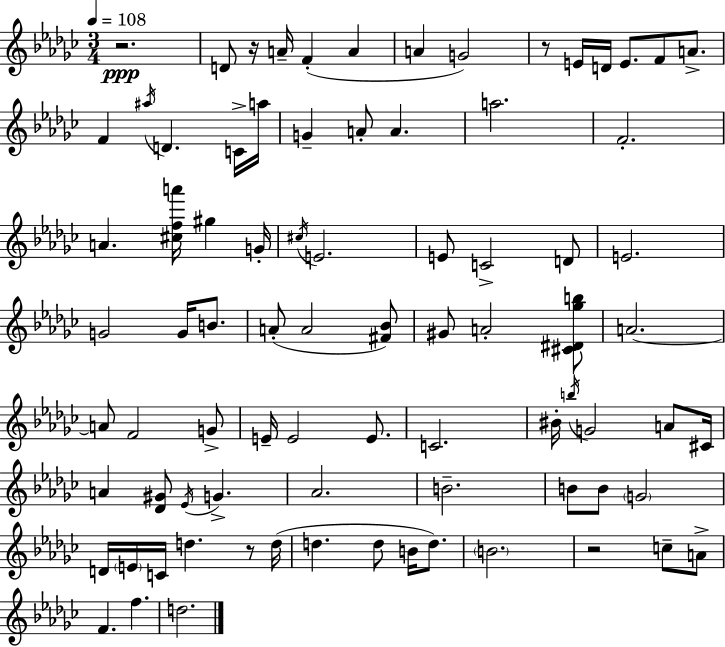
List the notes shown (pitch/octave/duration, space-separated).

R/h. D4/e R/s A4/s F4/q A4/q A4/q G4/h R/e E4/s D4/s E4/e. F4/e A4/e. F4/q {A#5/s} D4/q. C4/s A5/s G4/q A4/e A4/q. A5/h. F4/h. A4/q. [C#5,F5,A6]/s G#5/q G4/s {C#5/s} E4/h. E4/e C4/h D4/e E4/h. G4/h G4/s B4/e. A4/e A4/h [F#4,Bb4]/e G#4/e A4/h [C#4,D#4,Gb5,B5]/e A4/h. A4/e F4/h G4/e E4/s E4/h E4/e. C4/h. B#4/s {B5/s} G4/h A4/e C#4/s A4/q [Db4,G#4]/e {Eb4/s} G4/q. Ab4/h. B4/h. B4/e B4/e G4/h D4/s E4/s C4/s D5/q. R/e D5/s D5/q. D5/e B4/s D5/e. B4/h. R/h C5/e A4/e F4/q. F5/q. D5/h.